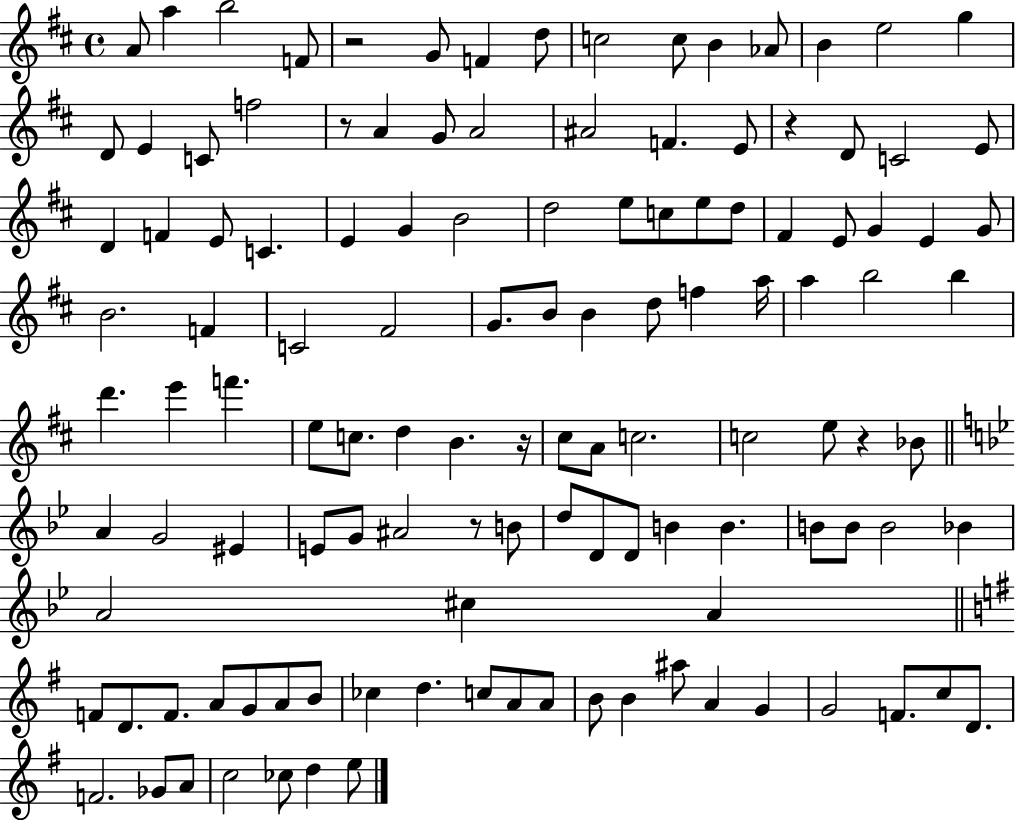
{
  \clef treble
  \time 4/4
  \defaultTimeSignature
  \key d \major
  a'8 a''4 b''2 f'8 | r2 g'8 f'4 d''8 | c''2 c''8 b'4 aes'8 | b'4 e''2 g''4 | \break d'8 e'4 c'8 f''2 | r8 a'4 g'8 a'2 | ais'2 f'4. e'8 | r4 d'8 c'2 e'8 | \break d'4 f'4 e'8 c'4. | e'4 g'4 b'2 | d''2 e''8 c''8 e''8 d''8 | fis'4 e'8 g'4 e'4 g'8 | \break b'2. f'4 | c'2 fis'2 | g'8. b'8 b'4 d''8 f''4 a''16 | a''4 b''2 b''4 | \break d'''4. e'''4 f'''4. | e''8 c''8. d''4 b'4. r16 | cis''8 a'8 c''2. | c''2 e''8 r4 bes'8 | \break \bar "||" \break \key g \minor a'4 g'2 eis'4 | e'8 g'8 ais'2 r8 b'8 | d''8 d'8 d'8 b'4 b'4. | b'8 b'8 b'2 bes'4 | \break a'2 cis''4 a'4 | \bar "||" \break \key g \major f'8 d'8. f'8. a'8 g'8 a'8 b'8 | ces''4 d''4. c''8 a'8 a'8 | b'8 b'4 ais''8 a'4 g'4 | g'2 f'8. c''8 d'8. | \break f'2. ges'8 a'8 | c''2 ces''8 d''4 e''8 | \bar "|."
}